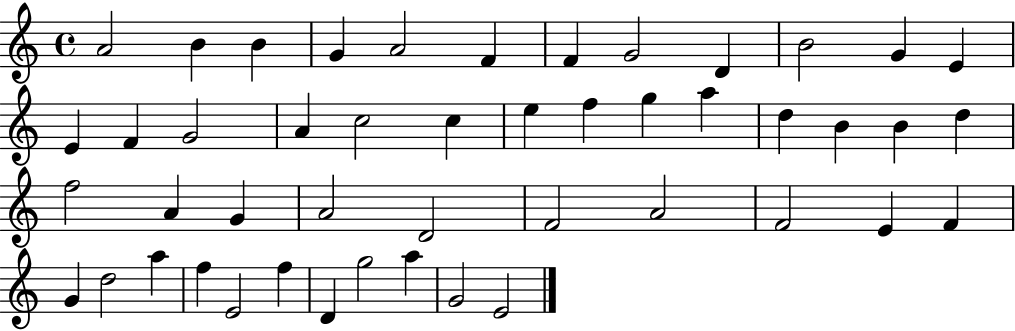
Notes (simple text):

A4/h B4/q B4/q G4/q A4/h F4/q F4/q G4/h D4/q B4/h G4/q E4/q E4/q F4/q G4/h A4/q C5/h C5/q E5/q F5/q G5/q A5/q D5/q B4/q B4/q D5/q F5/h A4/q G4/q A4/h D4/h F4/h A4/h F4/h E4/q F4/q G4/q D5/h A5/q F5/q E4/h F5/q D4/q G5/h A5/q G4/h E4/h